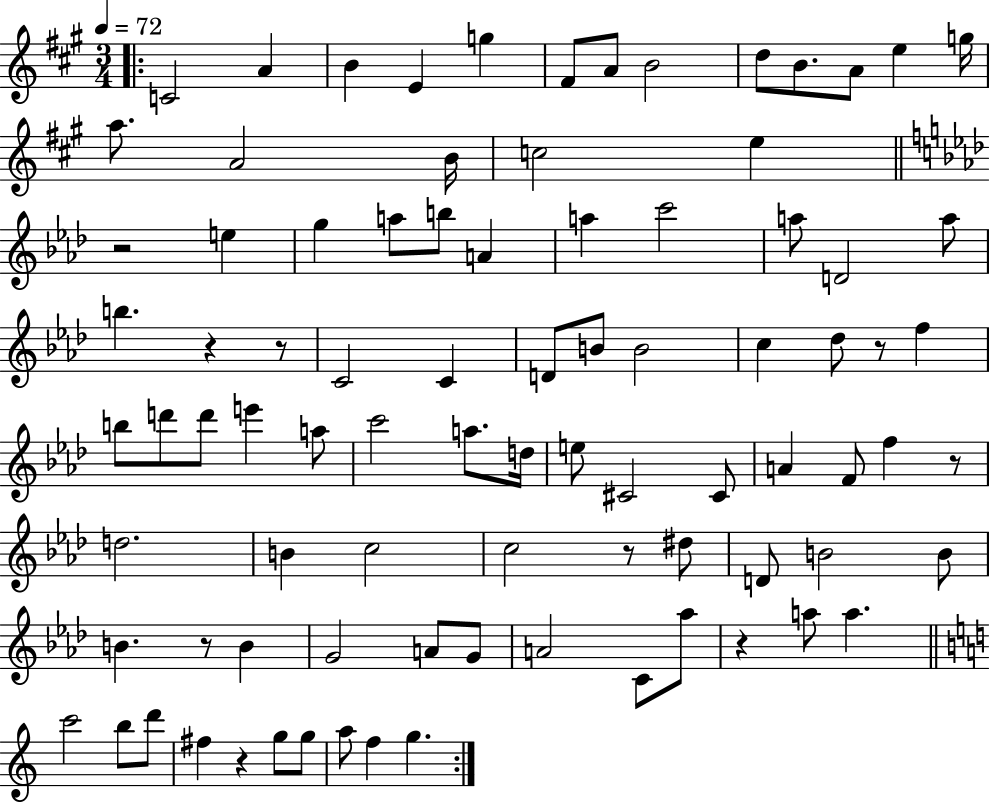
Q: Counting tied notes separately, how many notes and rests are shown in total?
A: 87